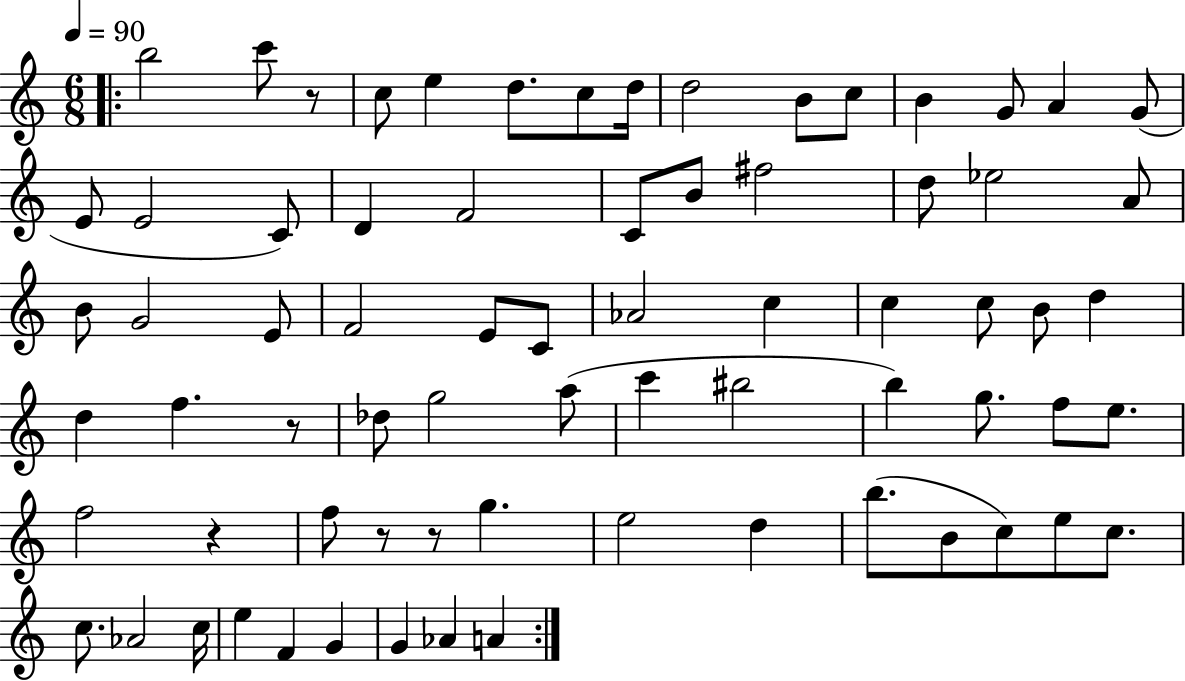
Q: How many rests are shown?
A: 5